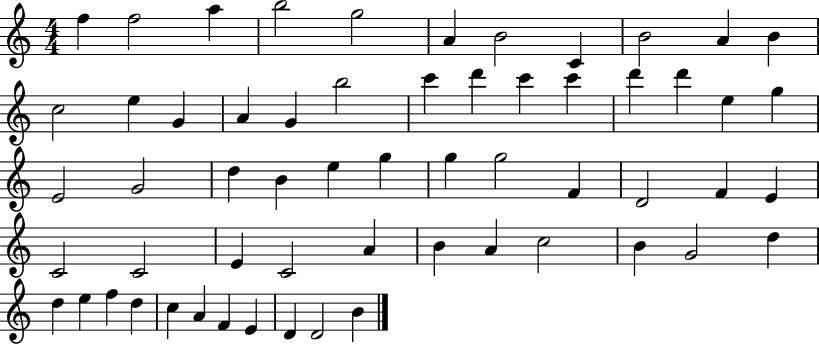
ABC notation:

X:1
T:
M:4/4
L:1/8
K:C
f2 f4 a2 | b4 g4 | A2 B4 C2 | B4 A2 B2 |
c4 e2 G2 | A2 G2 b4 | c'2 d'2 c'2 c'2 | d'2 d'2 e2 g2 |
E4 G4 | d2 B2 e2 g2 | g2 g4 F2 | D4 F2 E2 |
C4 C4 | E2 C4 A2 | B2 A2 c4 | B2 G4 d2 |
d2 e2 f2 d2 | c2 A2 F2 E2 | D2 D4 B2 |]